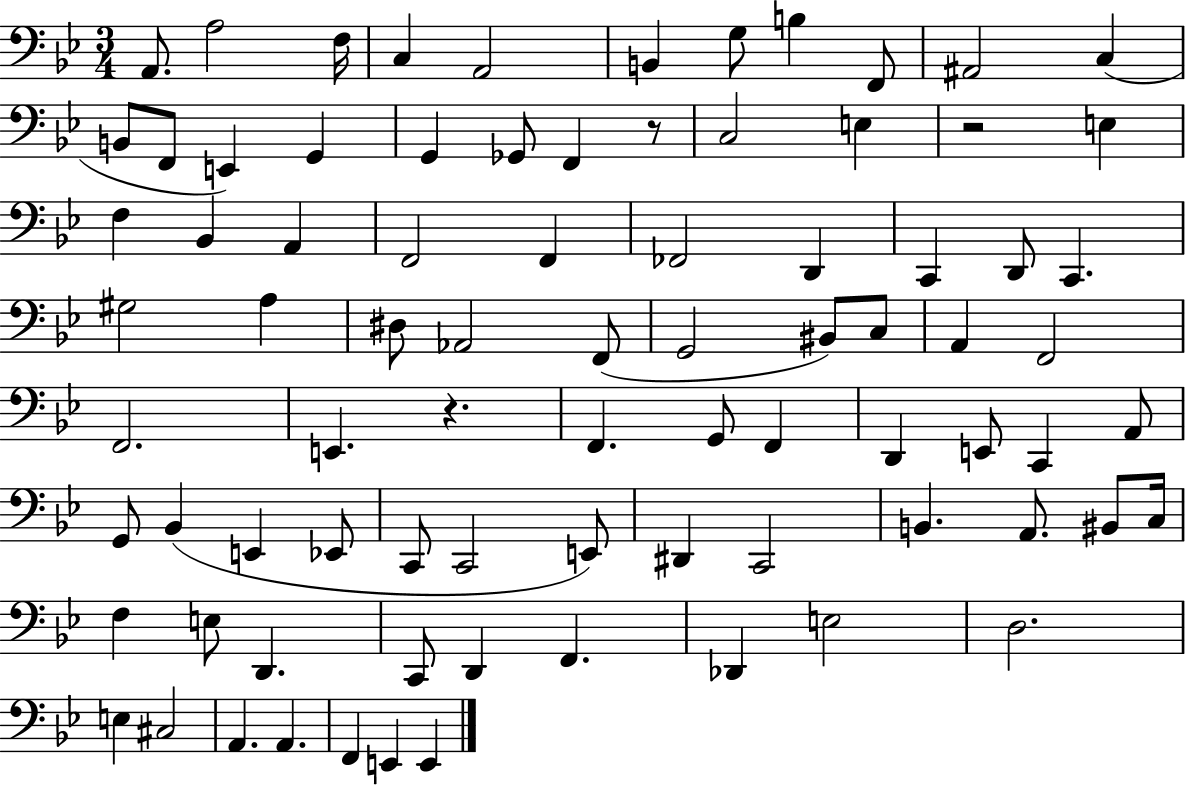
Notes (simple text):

A2/e. A3/h F3/s C3/q A2/h B2/q G3/e B3/q F2/e A#2/h C3/q B2/e F2/e E2/q G2/q G2/q Gb2/e F2/q R/e C3/h E3/q R/h E3/q F3/q Bb2/q A2/q F2/h F2/q Fb2/h D2/q C2/q D2/e C2/q. G#3/h A3/q D#3/e Ab2/h F2/e G2/h B#2/e C3/e A2/q F2/h F2/h. E2/q. R/q. F2/q. G2/e F2/q D2/q E2/e C2/q A2/e G2/e Bb2/q E2/q Eb2/e C2/e C2/h E2/e D#2/q C2/h B2/q. A2/e. B#2/e C3/s F3/q E3/e D2/q. C2/e D2/q F2/q. Db2/q E3/h D3/h. E3/q C#3/h A2/q. A2/q. F2/q E2/q E2/q